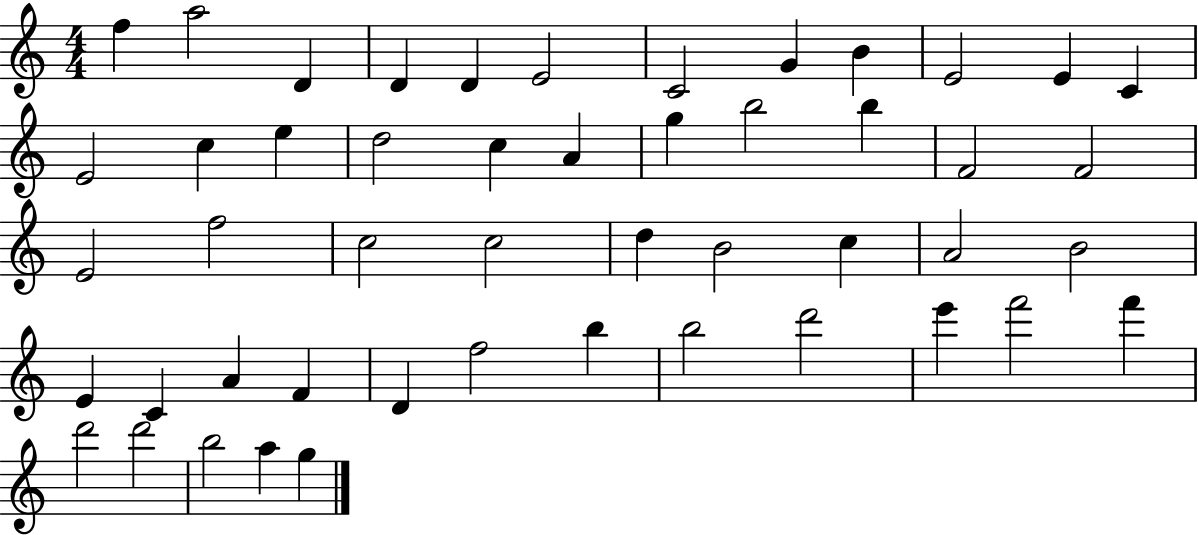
{
  \clef treble
  \numericTimeSignature
  \time 4/4
  \key c \major
  f''4 a''2 d'4 | d'4 d'4 e'2 | c'2 g'4 b'4 | e'2 e'4 c'4 | \break e'2 c''4 e''4 | d''2 c''4 a'4 | g''4 b''2 b''4 | f'2 f'2 | \break e'2 f''2 | c''2 c''2 | d''4 b'2 c''4 | a'2 b'2 | \break e'4 c'4 a'4 f'4 | d'4 f''2 b''4 | b''2 d'''2 | e'''4 f'''2 f'''4 | \break d'''2 d'''2 | b''2 a''4 g''4 | \bar "|."
}